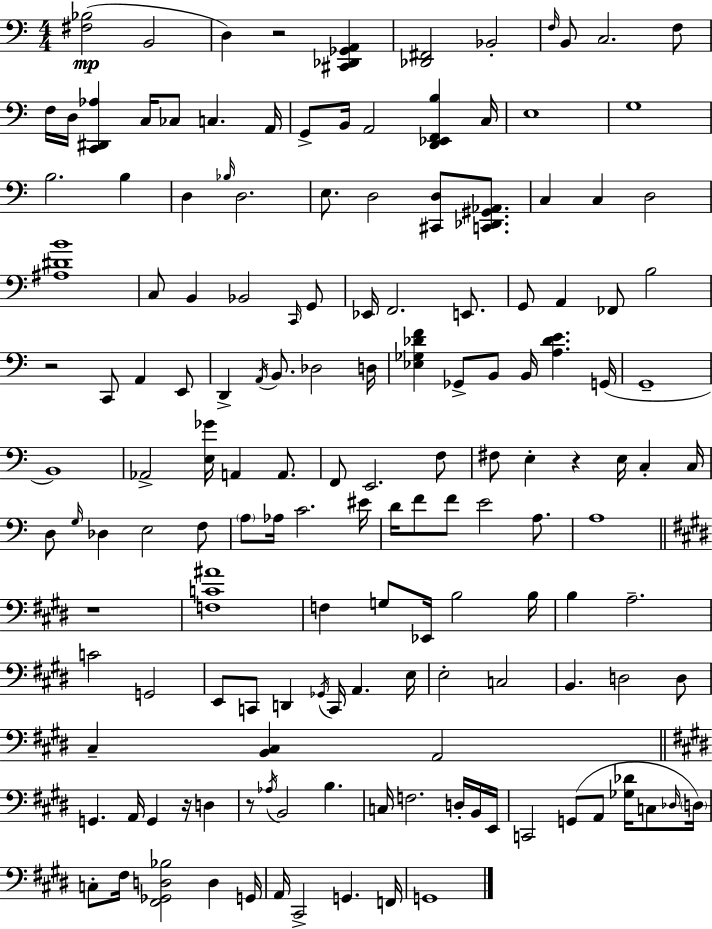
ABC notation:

X:1
T:
M:4/4
L:1/8
K:Am clef=bass
(!mp![^F,_B,]4 =B,,4 | D,2) z4 [^C,,_D,,_G,,A,,]2 | [_D,,^F,,]4 ._B,,4 | {F,/2} B,, C,6 F, |
F,/2 D,/2 [C,,^D,,_A,]2 C,/2 _C, =C,3 =A,,/2 | !accent!G,, B,,/2 A,,4 [D,,_E,,F,,B,]2 C,/2 | E,8 | G,8 |
B,6 B,2 | D,2 {_B,/2} D,6 | E,3/2 D,4 [^C,,D,] [=C,,_D,,^G,,_A,,]3/2 | C,2 C,2 D,4 |
[^A,^DB]8 | C, B,,2 _B,,4 {C,,/2} G,, | _E,,/2 F,,6 =E,,3/2 | G,, A,,2 _F,, B,4 |
z4 C,, A,,2 E,, | !accent!D,,2 {/A,,/2} B,,3/2 _D,4 =D,/2 | [_E,_G,_DF]2 !accent!_G,, B,, B,,/2 [A,_D=E]3 (=G,,/2 | !tenuto!G,,8 |
B,,8) | !accent!_A,,4 [E,_G]/2 =A,,2 =A,,3/2 | F,, E,,6 F, | ^F, .E,2 z2 E,/2 .C,2 C,/2 |
D, {G,/2} _D,2 E,4 F, | A, _A,/2 C6 ^E/2 | D/2 F F E4 A,3/2 | A,8 ||
K:E clef=bass
z8 | [=F,=C^A]8 | =F,2 =G, _E,,/2 B,4 B,/2 | B,2 !tenuto!A,6 |
=C4 =G,,4 | E,, =C,, =D,,2 {/_G,,/2} =C,,/2 A,,3 E,/2 | .E,4 =C,4 | B,,3 =D,4 =D, |
!tenuto!C,2 [B,,C,]2 A,,4 ||
K:E clef=bass
=G,,3 A,,/2 =G,,2 z/2 =D,2 | z {/_A,/2} B,,4 B,3 | =C,/2 =F,6 .=D,/2 B,,/2 E,,/2 | =C,,4 (=G,, A,, [_G,_D]/2 =C, {_D,/2} =D,/2) |
.=C, F,/2 [F,,_G,,=D,_B,]4 =D,2 =G,,/2 | A,,/2 !accent!C,,4 =G,,3 =F,,/2 | =G,,8 |]